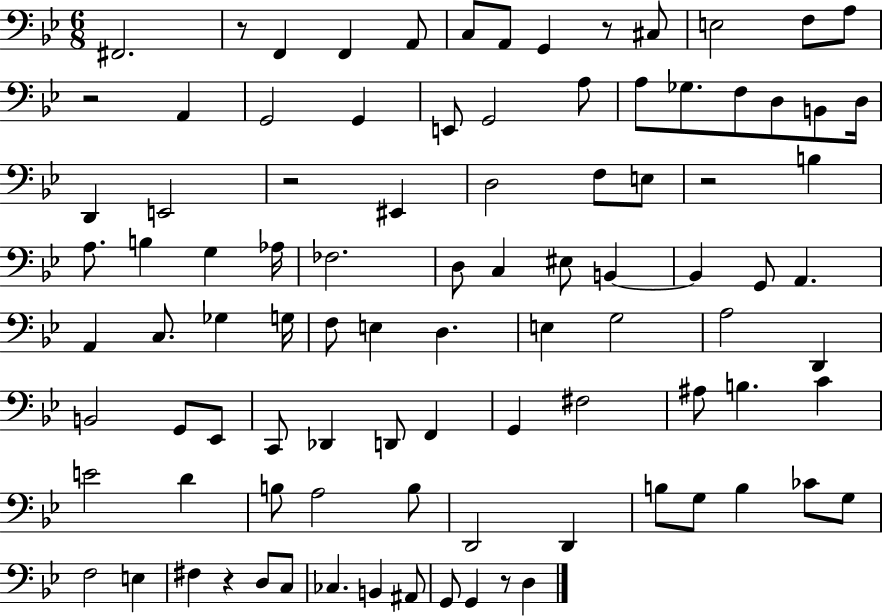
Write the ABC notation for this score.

X:1
T:
M:6/8
L:1/8
K:Bb clef=bass
^F,,6 | z F,,2 F,,2 A,, | C, A,, G,,2 z ^C, | =E,4 F, A, |
z4 A,,2 | G,,4 G,,2 | =E,, G,,4 A, | A, _G,3/2 F, D, =B,, D,/2 |
D,,2 =E,,4 | z4 ^E,,2 | D,4 F, =E, | z4 =B,2 |
A,3/2 =B,2 G,2 _A,/2 | _F,6 | D, C,2 ^E, =B,,2- | =B,,2 G,, A,,3 |
A,,2 C,3/2 _G,2 =G,/2 | F, =E,2 D,3 | =E,2 G,4 | A,4 D,,2 |
=B,,4 G,, E,, | C,, _D,,2 =D,, F,,2 | G,,2 ^F,4 | ^A, =B,3 C2 |
=E4 D2 | =B, A,4 =B, | D,,4 D,,2 | =B, G, =B,2 _C G, |
F,4 =E,2 | ^F,2 z2 D, C, | _C,3 =B,,2 ^A,, | G,, G,,2 z D,2 |]